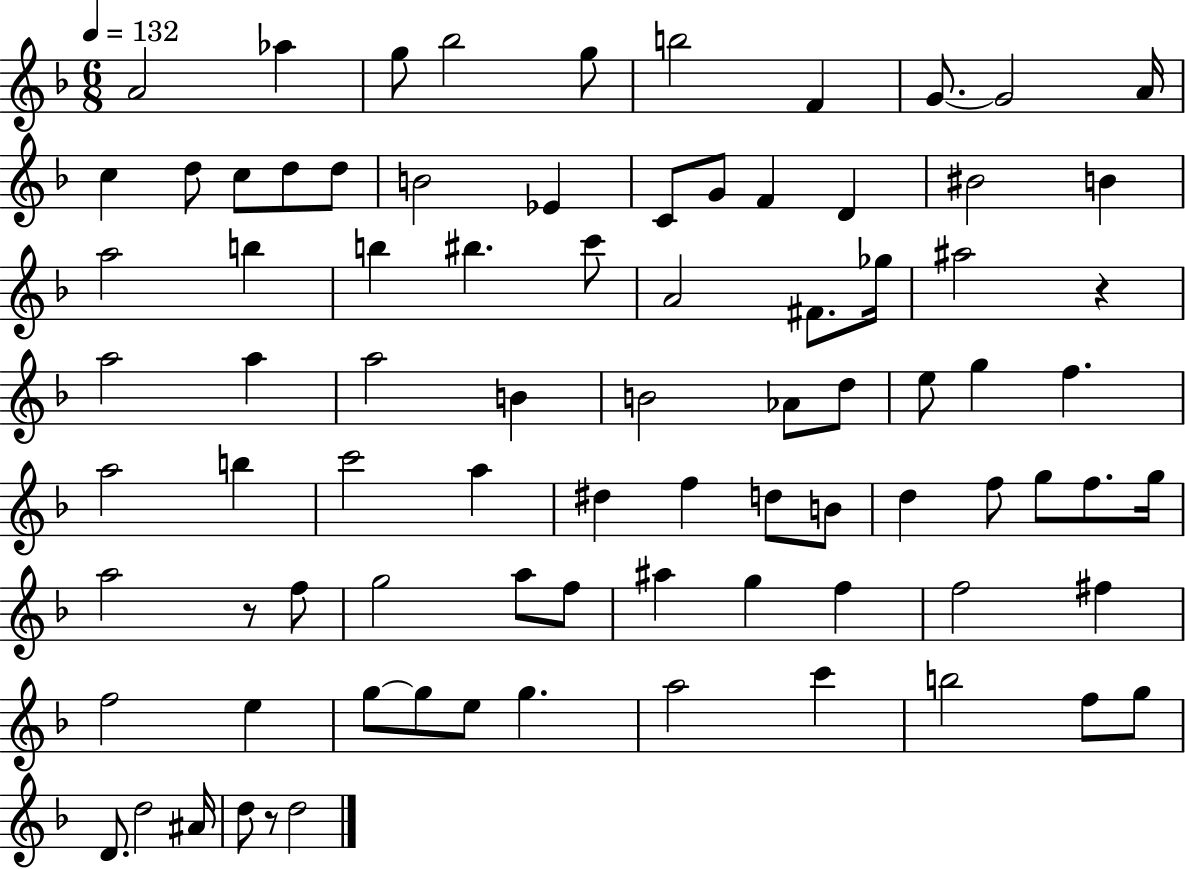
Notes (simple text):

A4/h Ab5/q G5/e Bb5/h G5/e B5/h F4/q G4/e. G4/h A4/s C5/q D5/e C5/e D5/e D5/e B4/h Eb4/q C4/e G4/e F4/q D4/q B#4/h B4/q A5/h B5/q B5/q B#5/q. C6/e A4/h F#4/e. Gb5/s A#5/h R/q A5/h A5/q A5/h B4/q B4/h Ab4/e D5/e E5/e G5/q F5/q. A5/h B5/q C6/h A5/q D#5/q F5/q D5/e B4/e D5/q F5/e G5/e F5/e. G5/s A5/h R/e F5/e G5/h A5/e F5/e A#5/q G5/q F5/q F5/h F#5/q F5/h E5/q G5/e G5/e E5/e G5/q. A5/h C6/q B5/h F5/e G5/e D4/e. D5/h A#4/s D5/e R/e D5/h